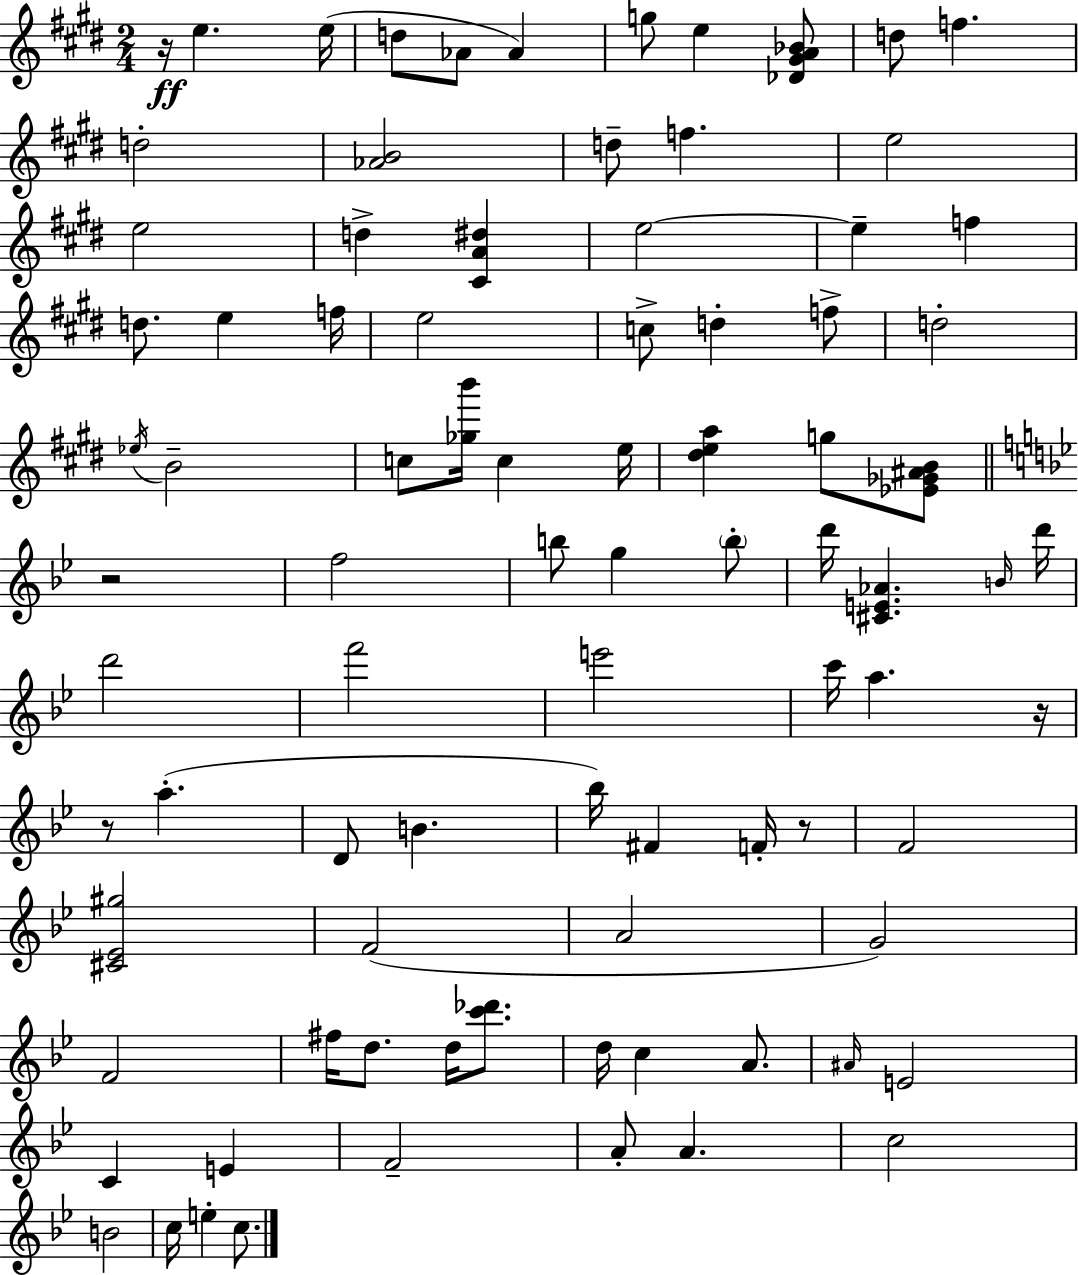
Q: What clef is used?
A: treble